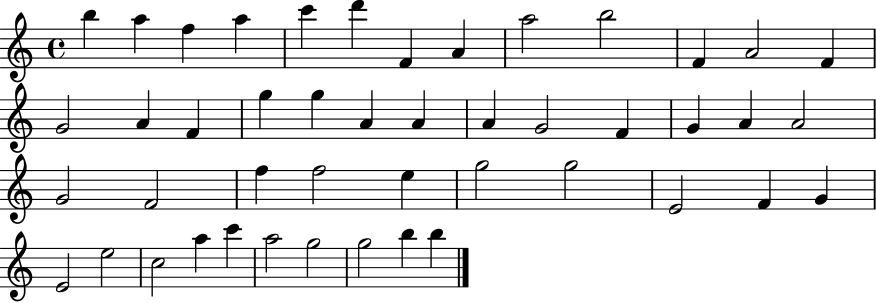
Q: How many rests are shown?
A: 0